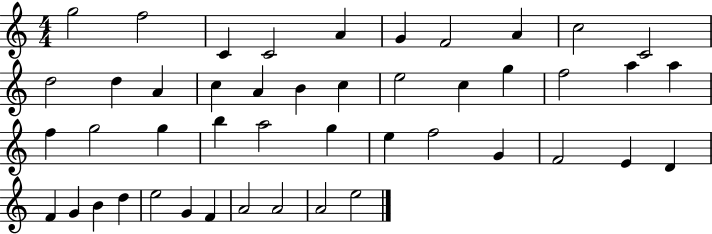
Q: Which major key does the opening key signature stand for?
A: C major